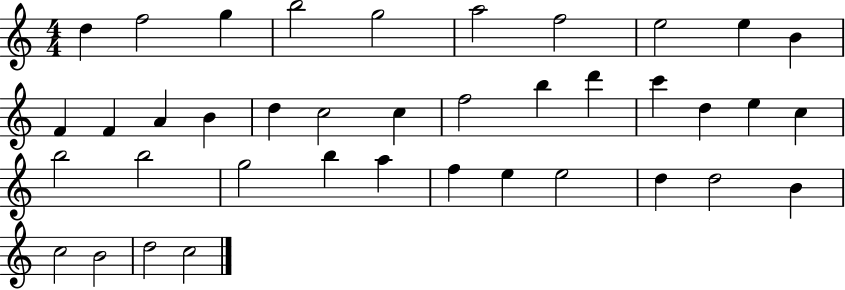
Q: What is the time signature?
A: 4/4